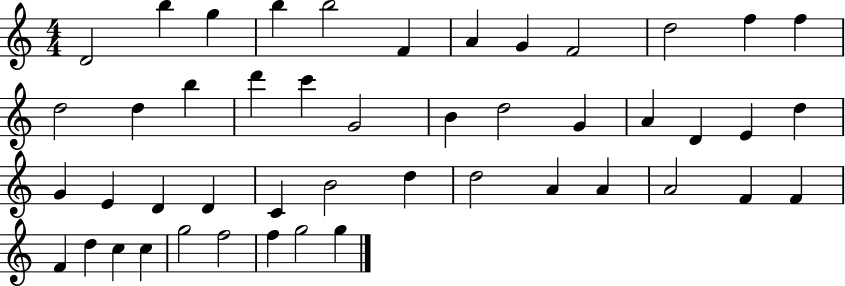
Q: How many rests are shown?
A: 0